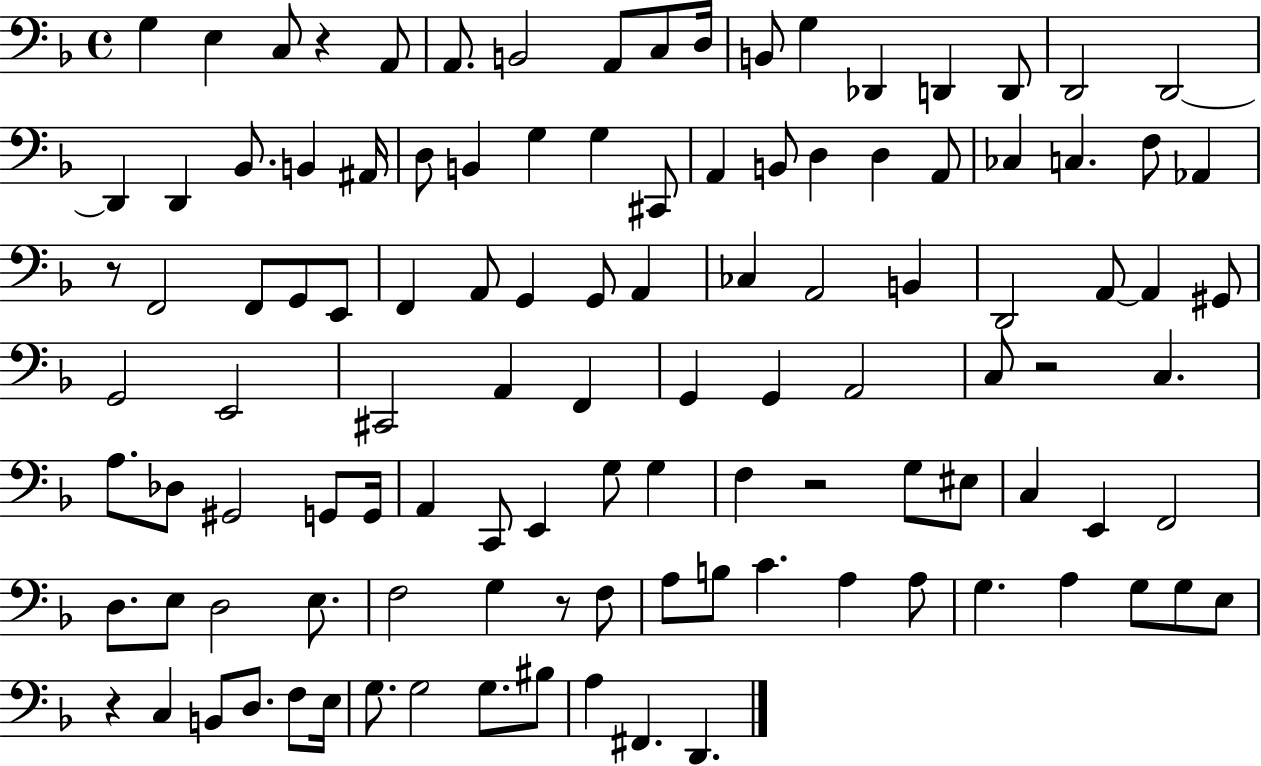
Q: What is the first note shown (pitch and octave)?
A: G3